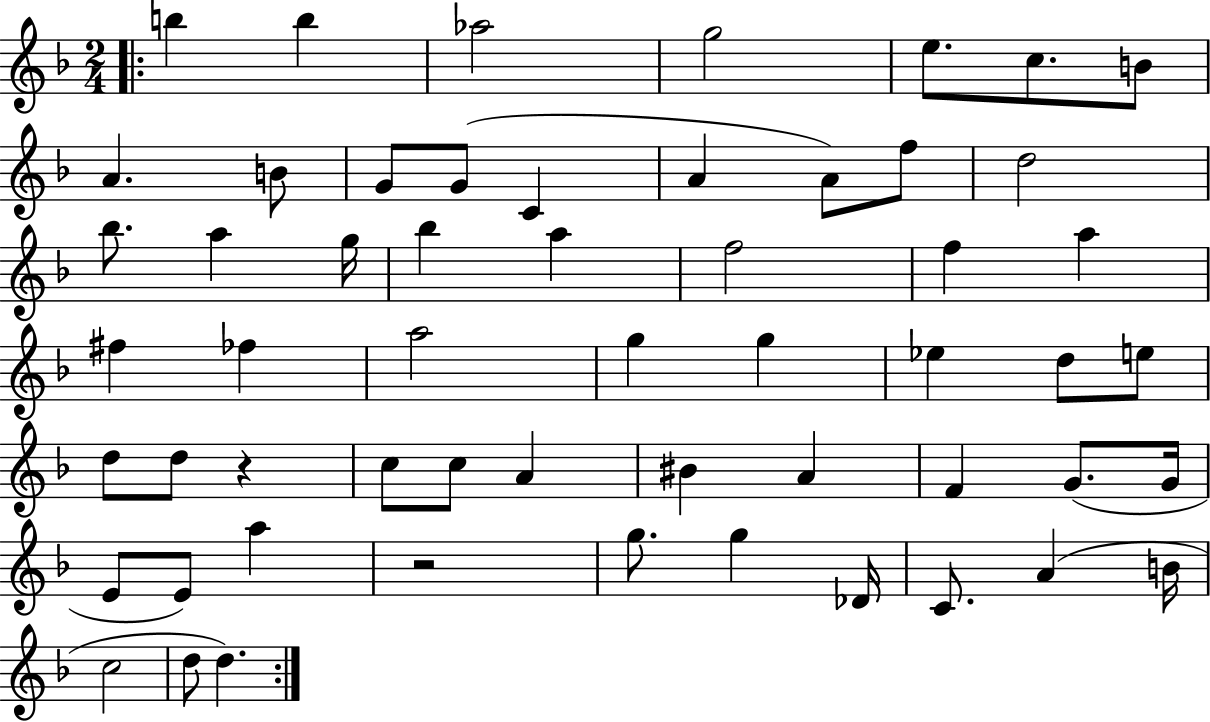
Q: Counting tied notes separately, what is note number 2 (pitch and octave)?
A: B5